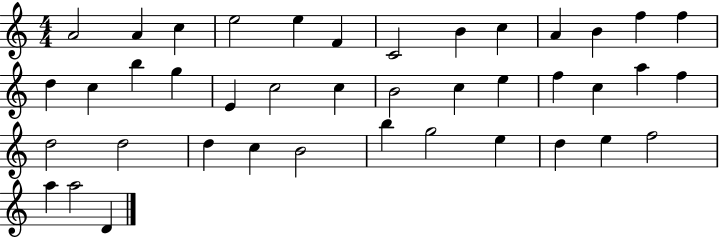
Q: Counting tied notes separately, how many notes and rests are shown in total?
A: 41